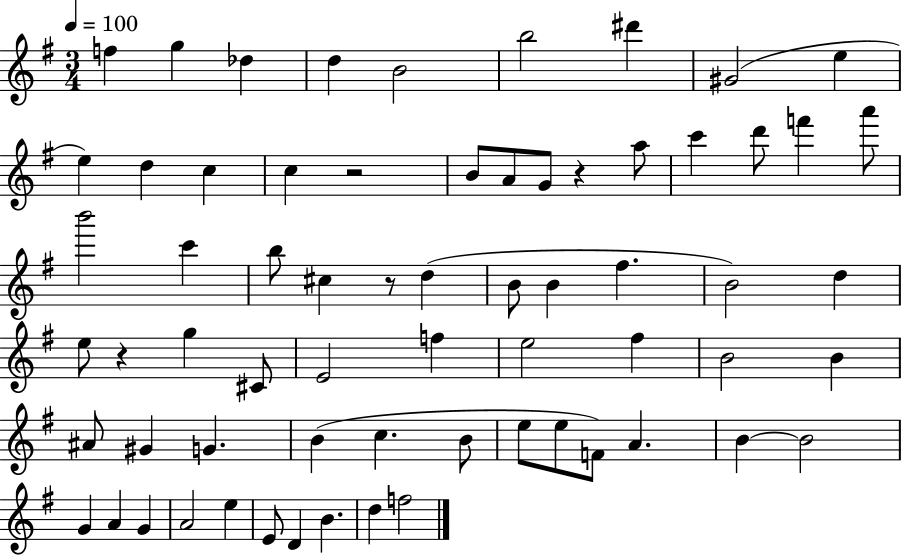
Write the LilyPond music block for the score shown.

{
  \clef treble
  \numericTimeSignature
  \time 3/4
  \key g \major
  \tempo 4 = 100
  f''4 g''4 des''4 | d''4 b'2 | b''2 dis'''4 | gis'2( e''4 | \break e''4) d''4 c''4 | c''4 r2 | b'8 a'8 g'8 r4 a''8 | c'''4 d'''8 f'''4 a'''8 | \break b'''2 c'''4 | b''8 cis''4 r8 d''4( | b'8 b'4 fis''4. | b'2) d''4 | \break e''8 r4 g''4 cis'8 | e'2 f''4 | e''2 fis''4 | b'2 b'4 | \break ais'8 gis'4 g'4. | b'4( c''4. b'8 | e''8 e''8 f'8) a'4. | b'4~ b'2 | \break g'4 a'4 g'4 | a'2 e''4 | e'8 d'4 b'4. | d''4 f''2 | \break \bar "|."
}